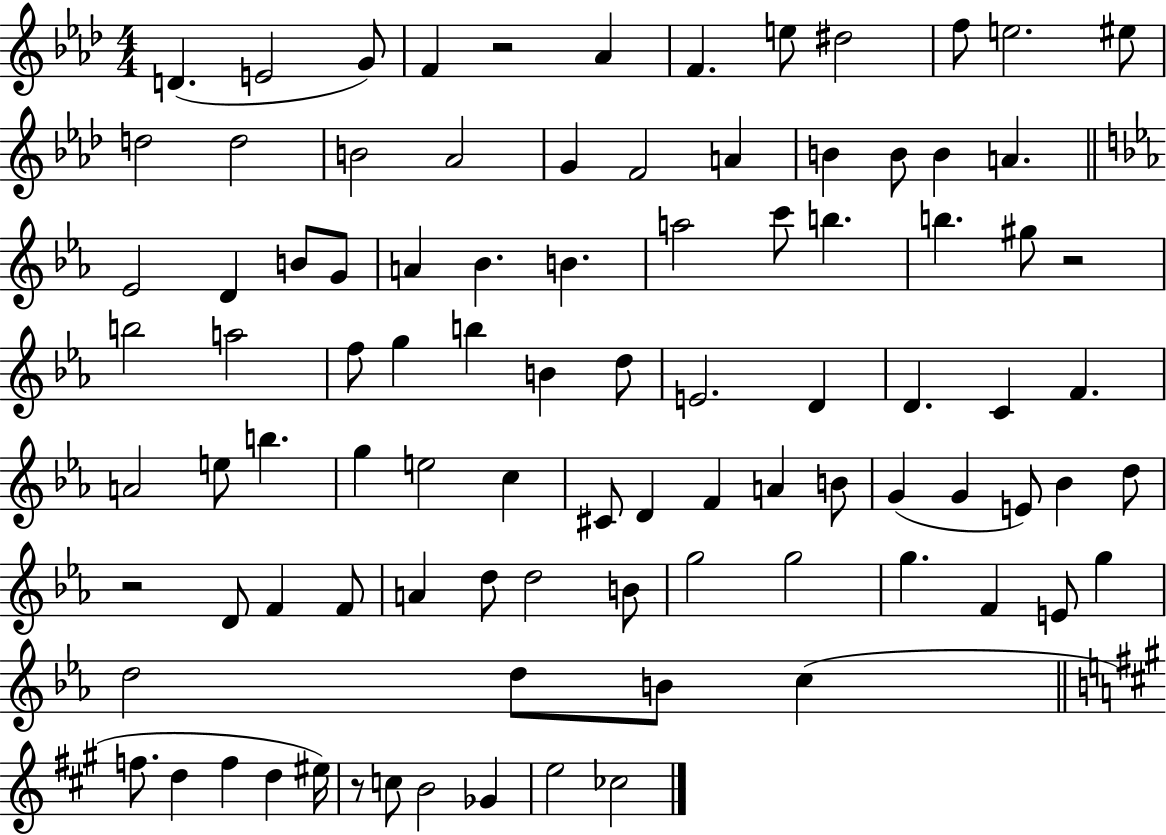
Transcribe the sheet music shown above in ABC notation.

X:1
T:
M:4/4
L:1/8
K:Ab
(=D3 =E4 G) | F2 z4 A2 | F3 =e ^d4 | f =e6 ^e |
=d4 =d4 | =B4 A4 | G2 F4 =A2 | =B2 =B =B2 =A3 ||
K:Eb
E4 D2 =B G | =A2 B3 =B3 | =a4 c' =b3 | =b3 ^g z4 |
=b4 =a4 | f g2 =b2 =B2 d | =E6 D2 | D3 C2 F3 |
=A4 =e =b3 | g2 =e4 c2 | ^C D2 F2 =A2 =B | (G2 G2 =E) B2 d |
z4 D F2 F | =A2 d d4 =B | g4 g4 | g3 F2 =E g2 |
d4 d =B (c2 ||
K:A
=f3/2 d2 =f2 d2 ^e/2) | z =c B4 _G2 | e4 _c4 |]